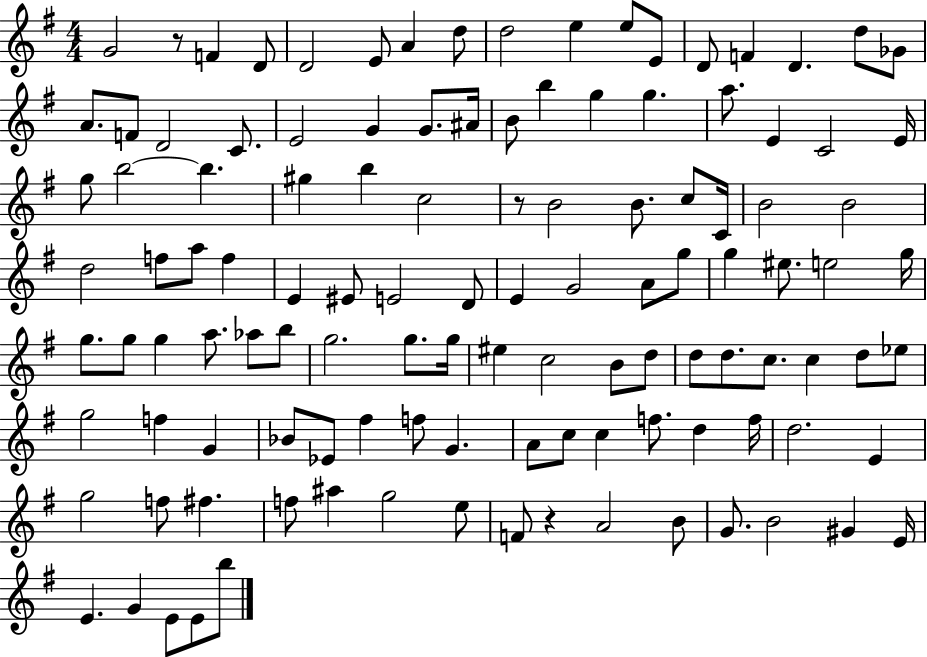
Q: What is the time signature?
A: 4/4